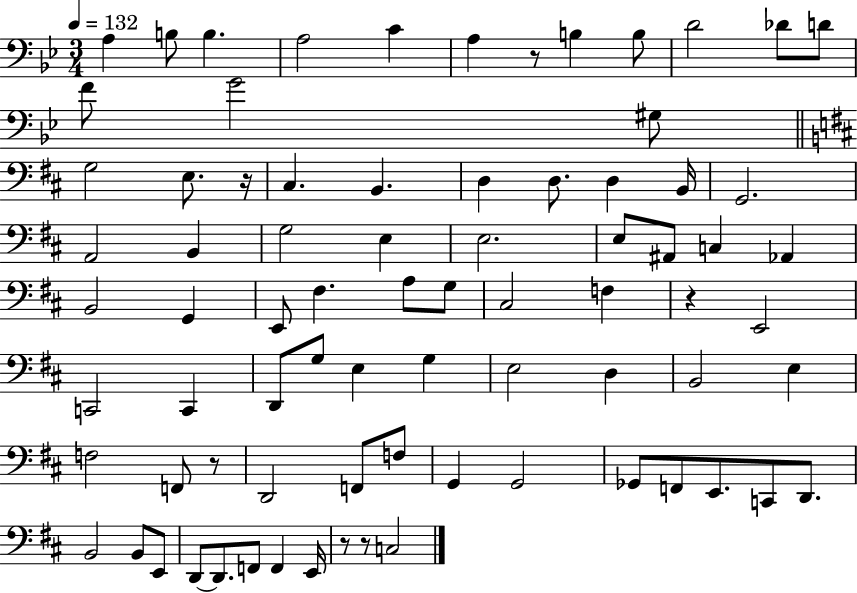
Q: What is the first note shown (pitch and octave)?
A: A3